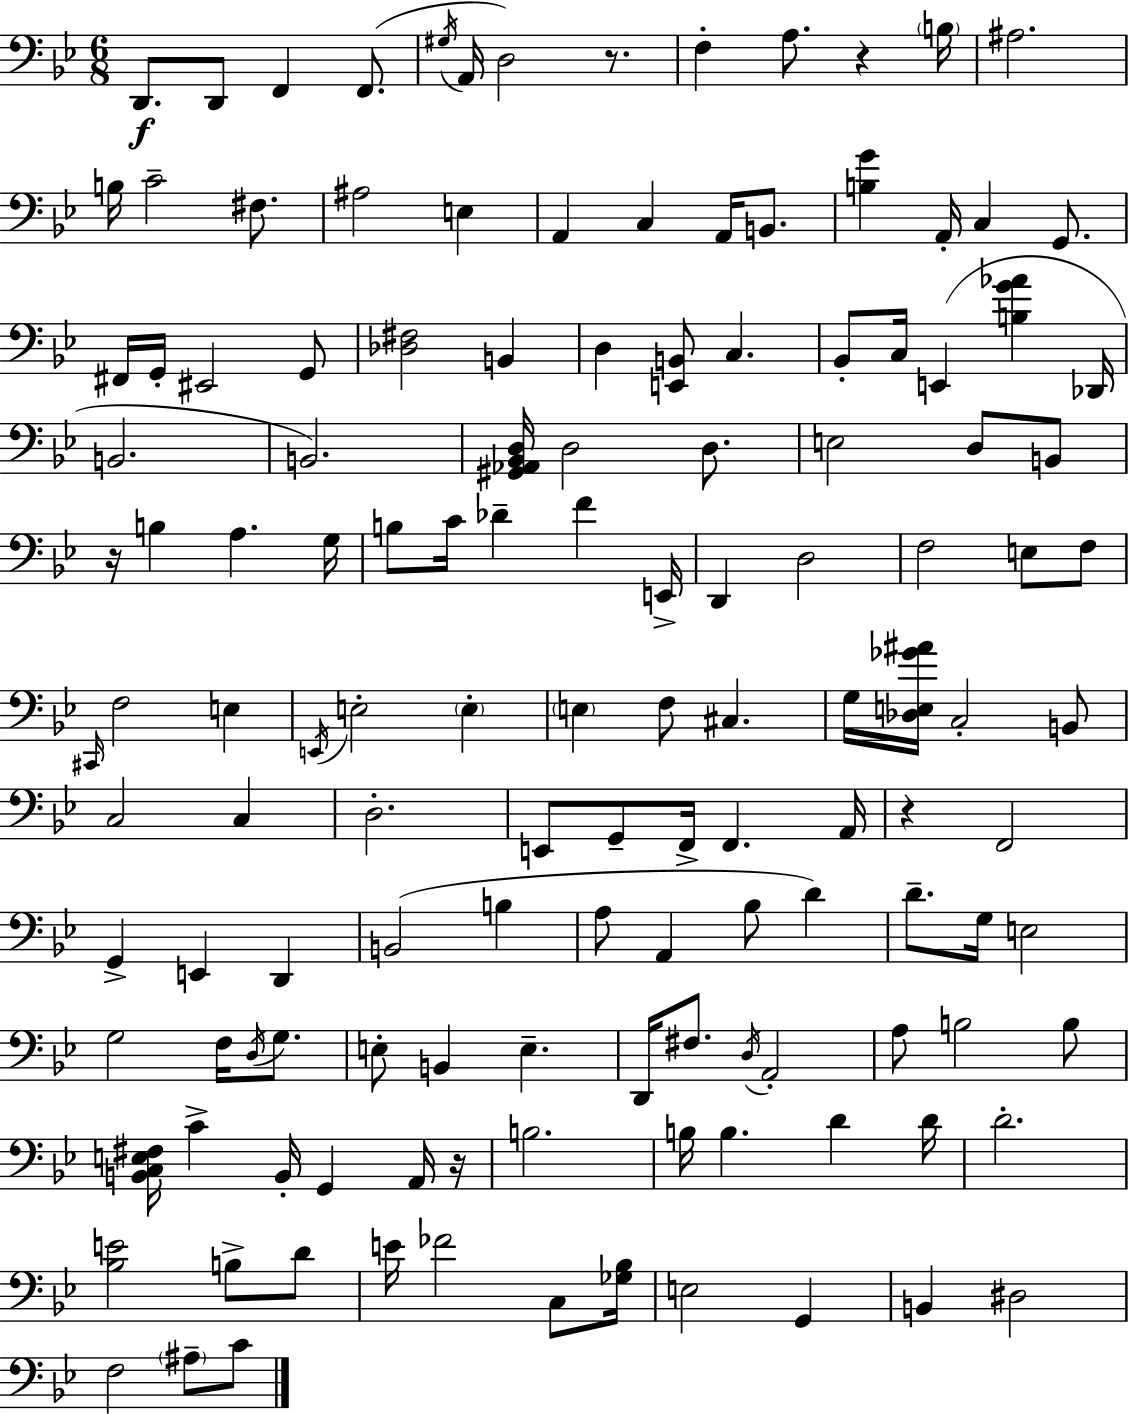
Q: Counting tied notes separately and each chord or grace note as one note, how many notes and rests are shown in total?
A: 137